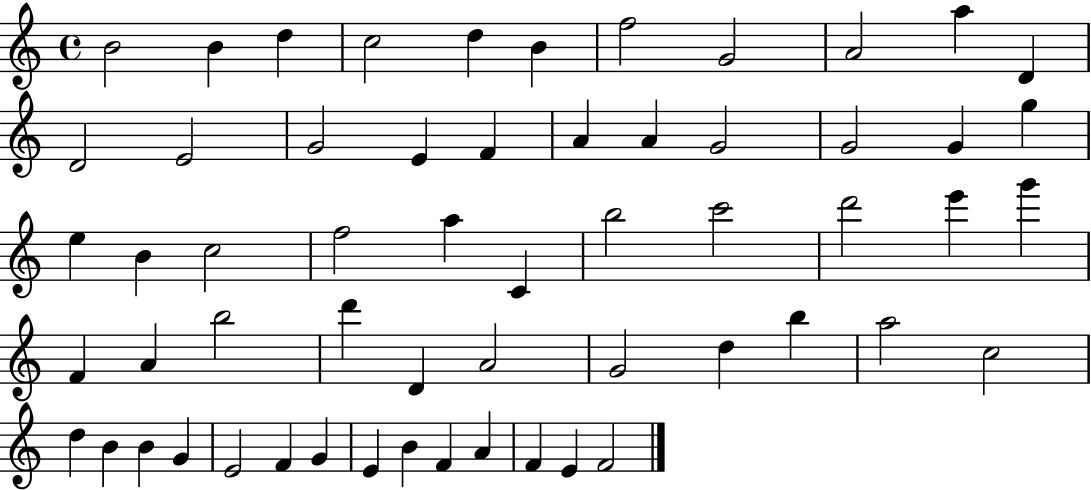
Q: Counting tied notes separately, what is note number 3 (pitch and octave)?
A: D5